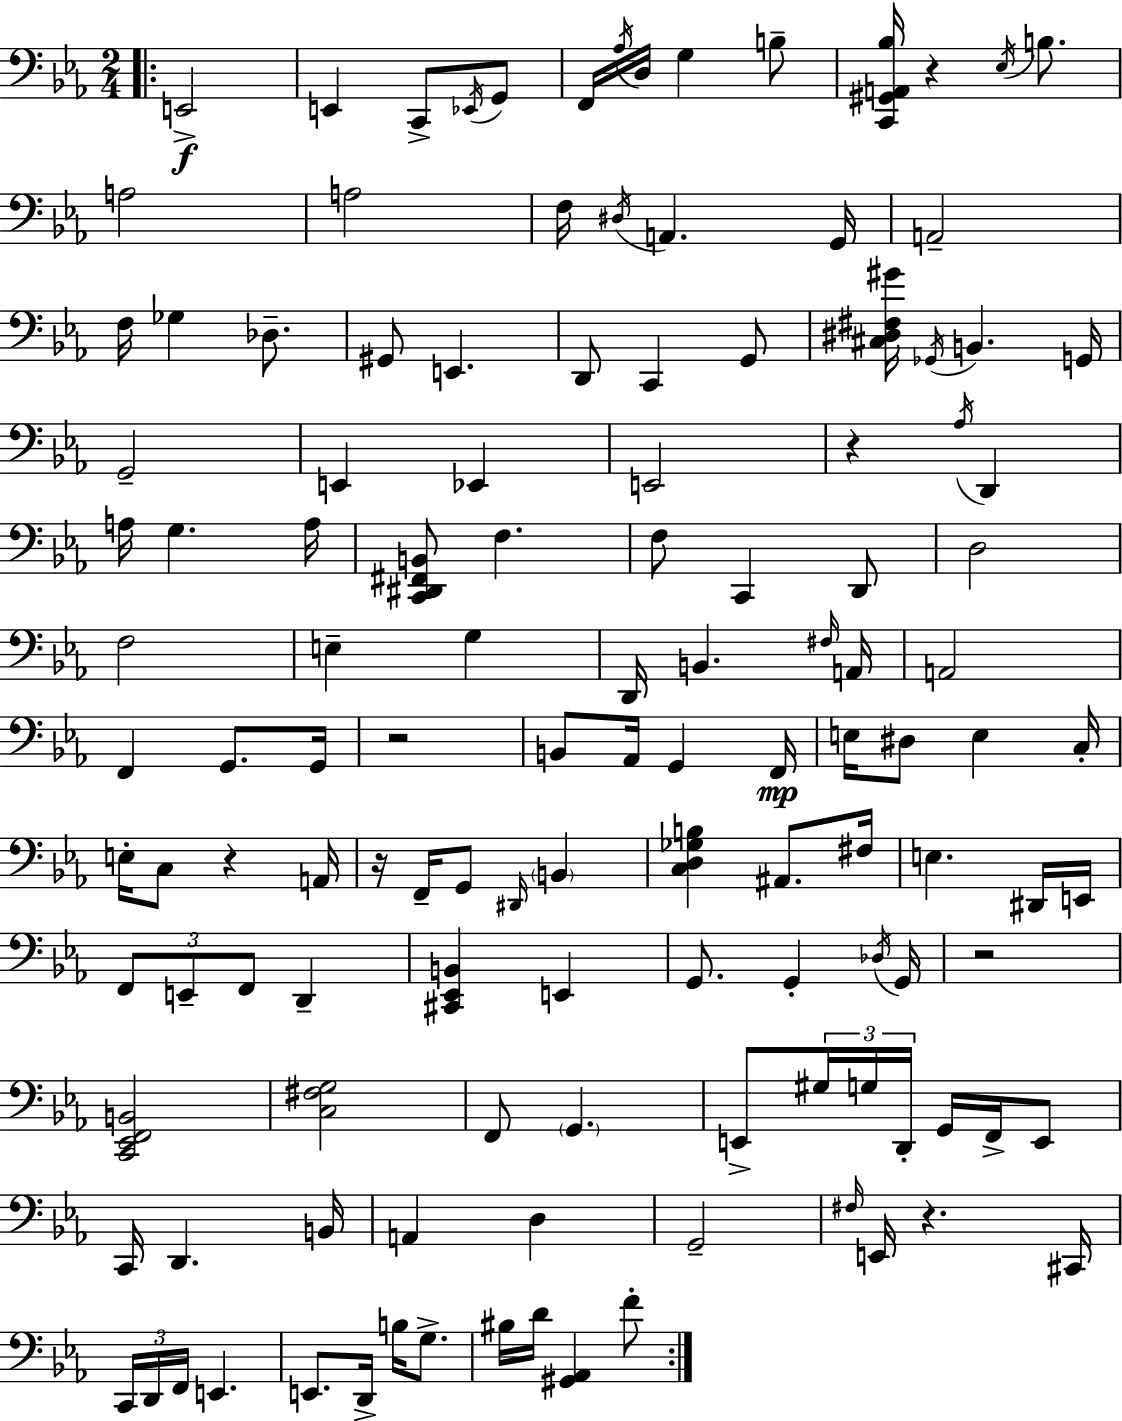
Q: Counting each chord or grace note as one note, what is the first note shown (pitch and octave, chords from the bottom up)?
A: E2